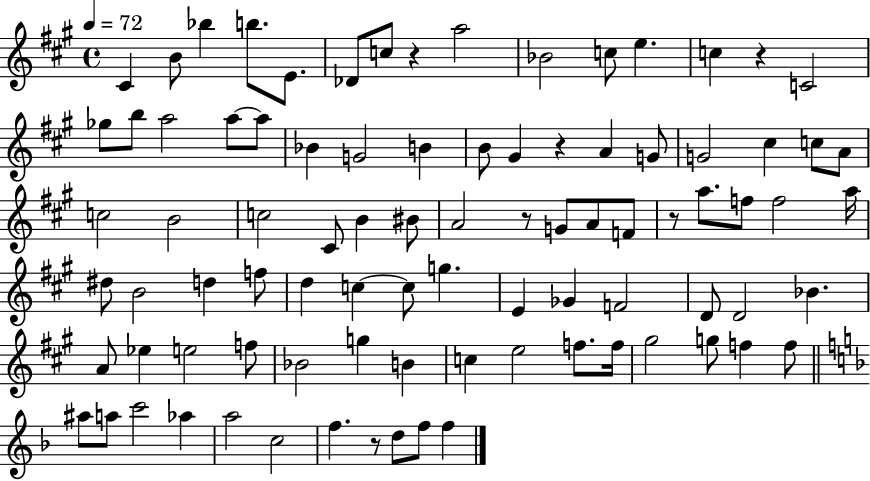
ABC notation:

X:1
T:
M:C
L:1/8
Q:1/4=72
K:A
C2 B _b2 =b3/2 E3/2 | _D =c z2 a4 | _B4 =c e3 | =c2 z2 =C4 |
_g b a4 a- a | _B2 =G4 =B2 | B G2 z2 A2 =G | =G4 c2 =c A |
=c4 B4 | =c4 ^C B2 ^B | A4 z =G A =F | z a3/2 =f =f4 a/2 |
^d B4 =d2 =f | d2 =c2- =c =g3 | E2 _G2 =F4 | D D4 _B3 |
A _e2 =e4 =f | _B4 =g2 =B2 | =c2 e4 =f3/2 =f/2 | g4 =g =f2 =f ||
K:F
^a =a c'4 _a2 | a4 c4 | f3 z d f f2 |]